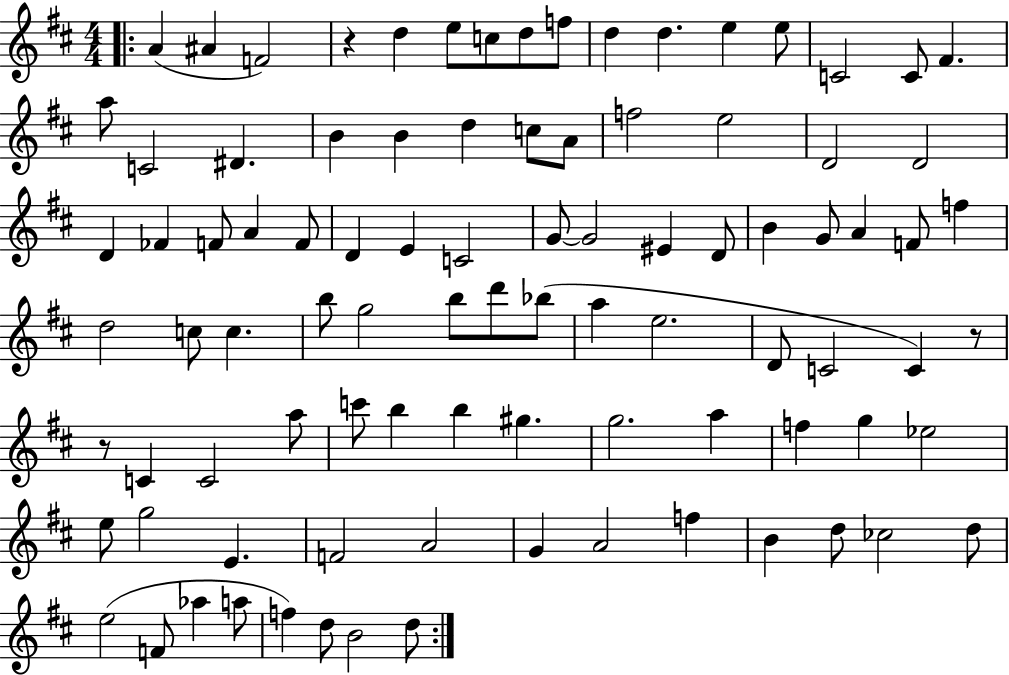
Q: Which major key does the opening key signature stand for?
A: D major